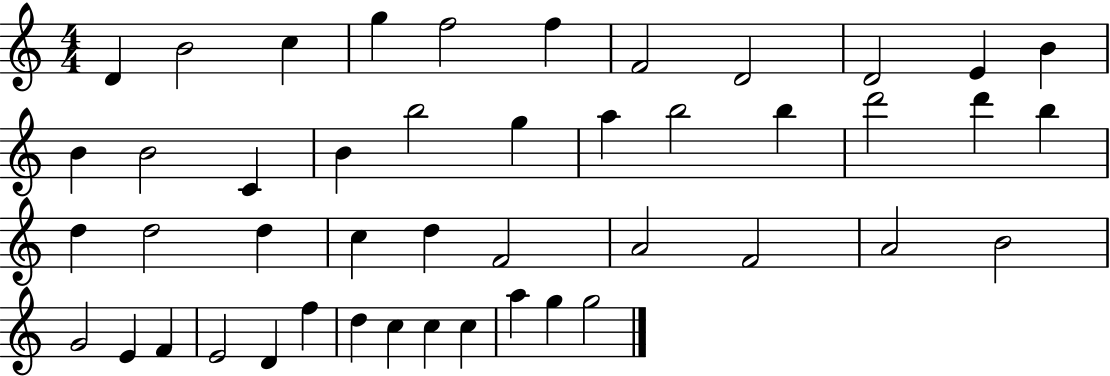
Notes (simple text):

D4/q B4/h C5/q G5/q F5/h F5/q F4/h D4/h D4/h E4/q B4/q B4/q B4/h C4/q B4/q B5/h G5/q A5/q B5/h B5/q D6/h D6/q B5/q D5/q D5/h D5/q C5/q D5/q F4/h A4/h F4/h A4/h B4/h G4/h E4/q F4/q E4/h D4/q F5/q D5/q C5/q C5/q C5/q A5/q G5/q G5/h